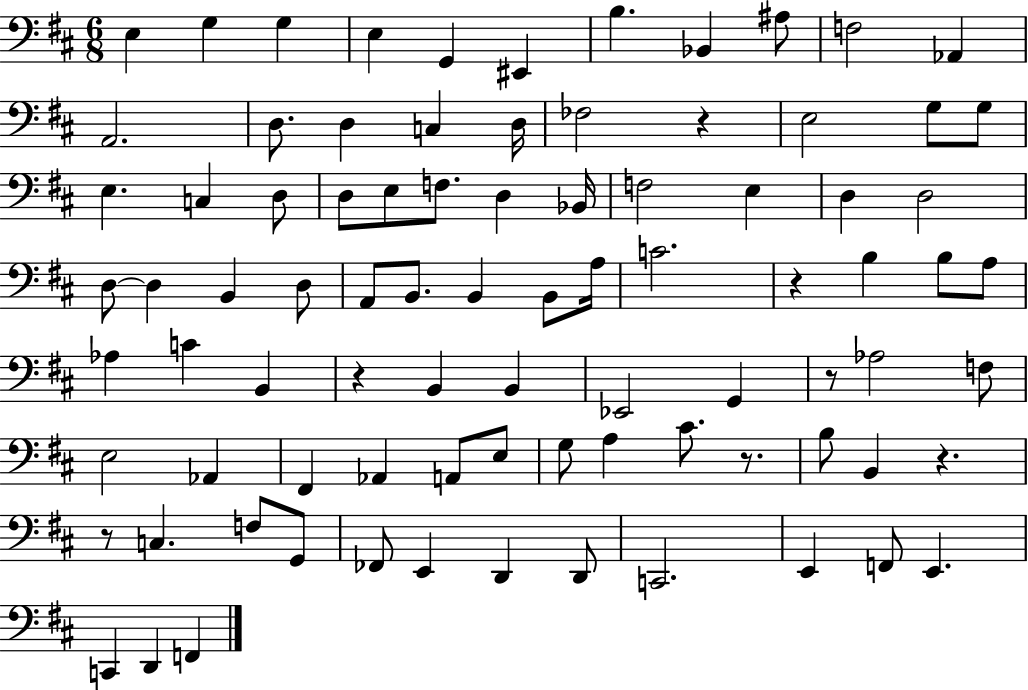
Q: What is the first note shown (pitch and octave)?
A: E3